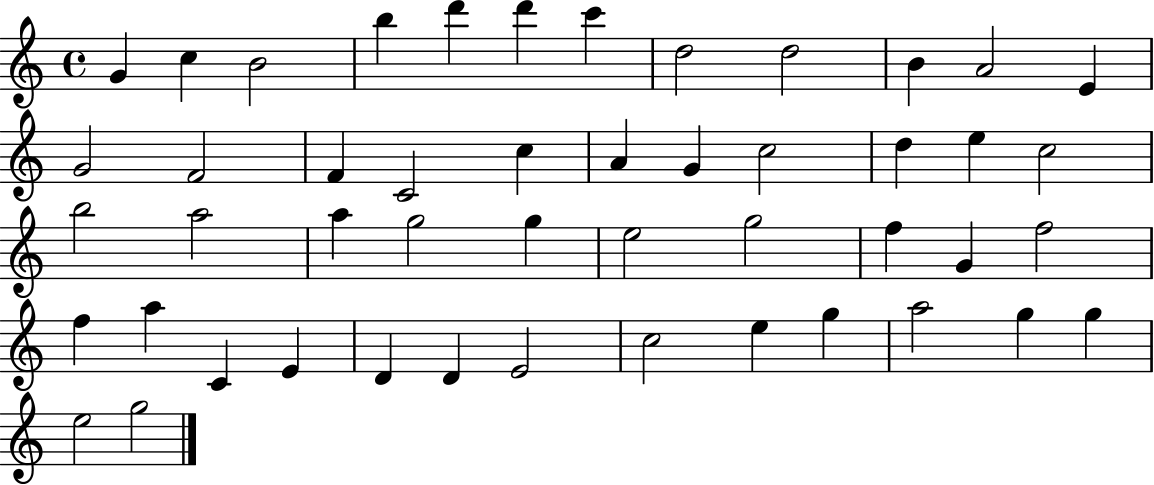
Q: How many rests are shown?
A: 0